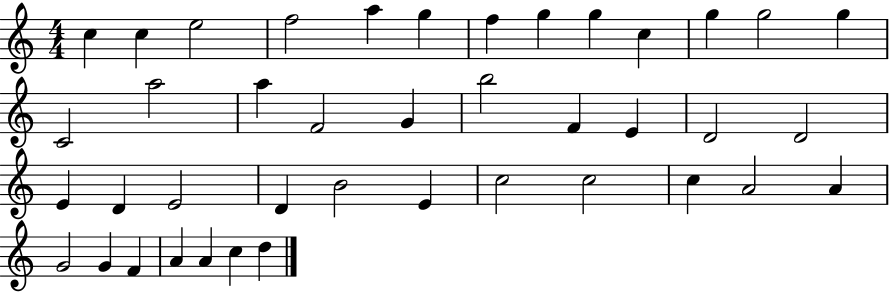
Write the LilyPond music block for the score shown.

{
  \clef treble
  \numericTimeSignature
  \time 4/4
  \key c \major
  c''4 c''4 e''2 | f''2 a''4 g''4 | f''4 g''4 g''4 c''4 | g''4 g''2 g''4 | \break c'2 a''2 | a''4 f'2 g'4 | b''2 f'4 e'4 | d'2 d'2 | \break e'4 d'4 e'2 | d'4 b'2 e'4 | c''2 c''2 | c''4 a'2 a'4 | \break g'2 g'4 f'4 | a'4 a'4 c''4 d''4 | \bar "|."
}